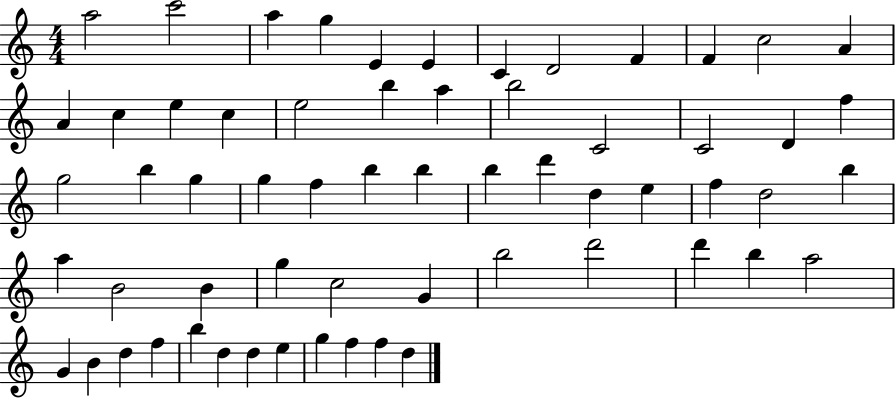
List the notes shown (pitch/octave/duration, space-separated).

A5/h C6/h A5/q G5/q E4/q E4/q C4/q D4/h F4/q F4/q C5/h A4/q A4/q C5/q E5/q C5/q E5/h B5/q A5/q B5/h C4/h C4/h D4/q F5/q G5/h B5/q G5/q G5/q F5/q B5/q B5/q B5/q D6/q D5/q E5/q F5/q D5/h B5/q A5/q B4/h B4/q G5/q C5/h G4/q B5/h D6/h D6/q B5/q A5/h G4/q B4/q D5/q F5/q B5/q D5/q D5/q E5/q G5/q F5/q F5/q D5/q